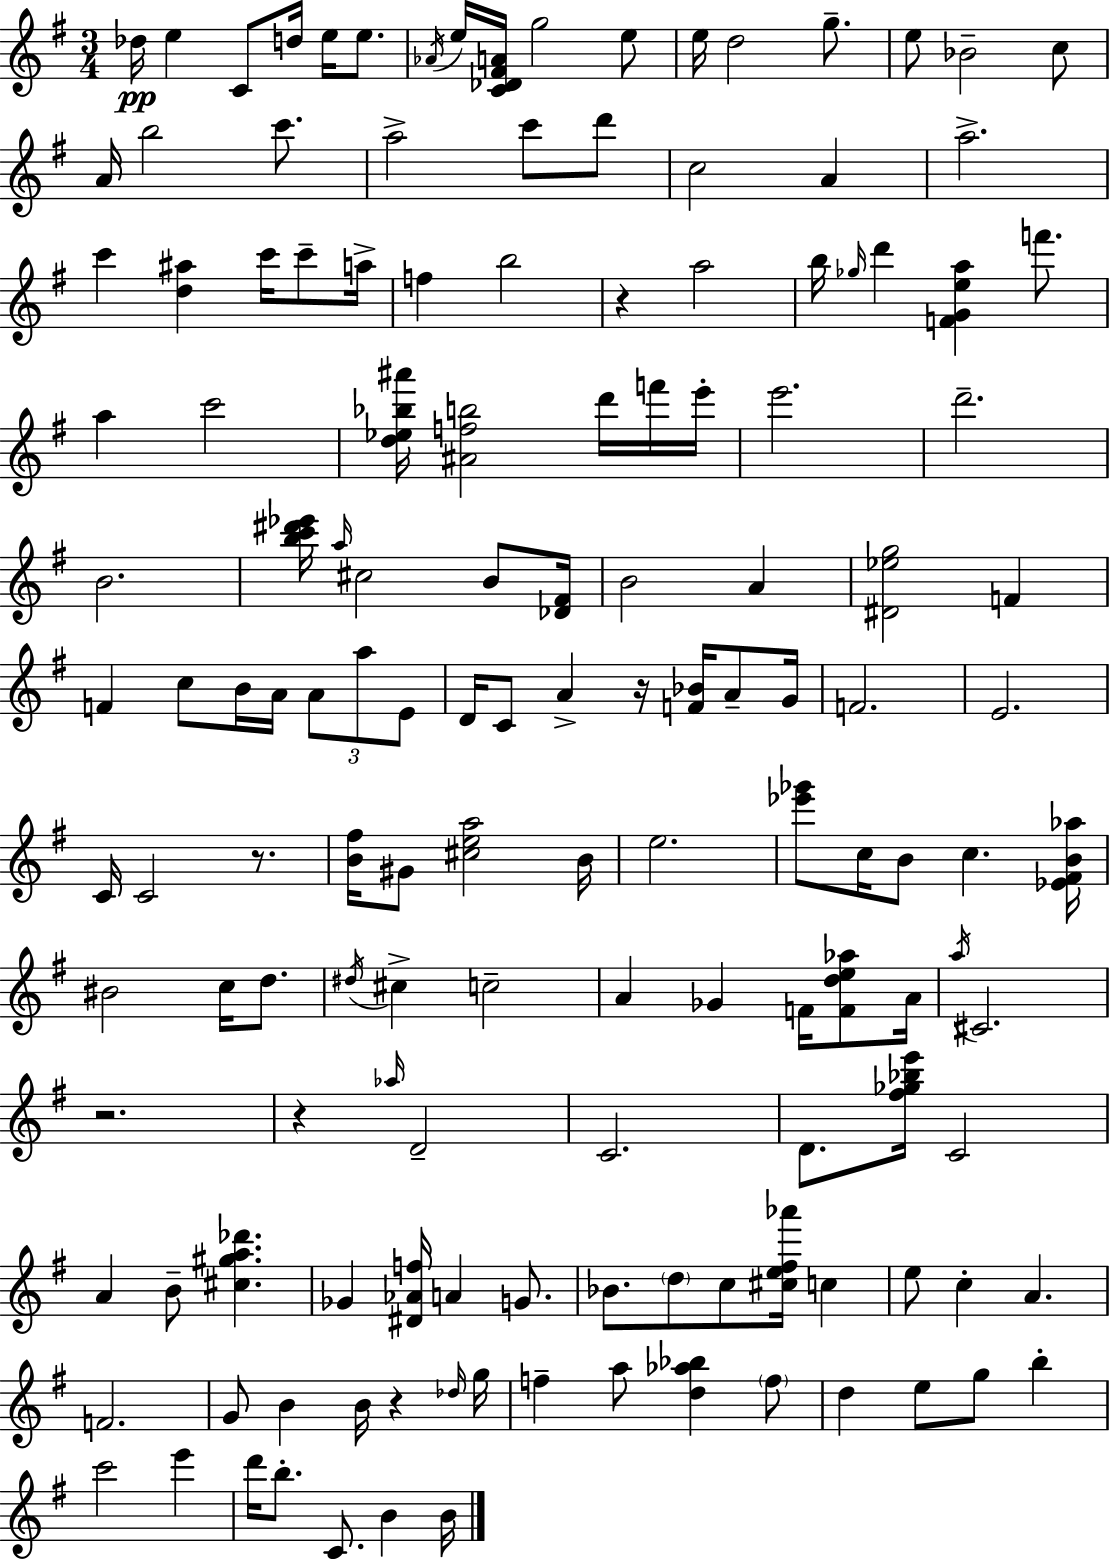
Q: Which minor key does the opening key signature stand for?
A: E minor